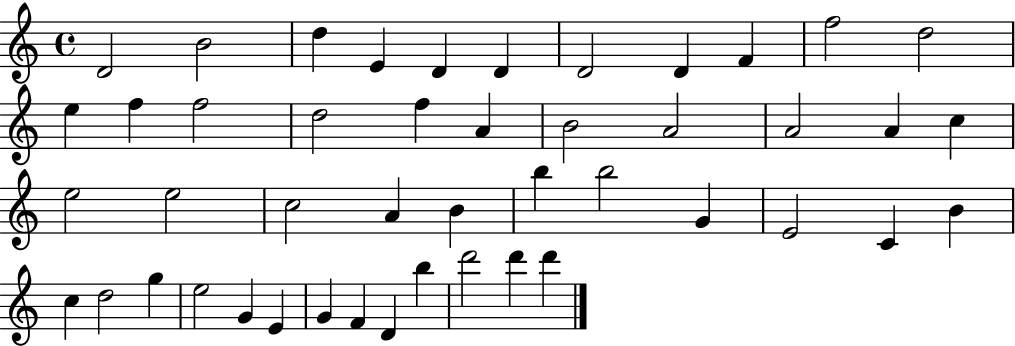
{
  \clef treble
  \time 4/4
  \defaultTimeSignature
  \key c \major
  d'2 b'2 | d''4 e'4 d'4 d'4 | d'2 d'4 f'4 | f''2 d''2 | \break e''4 f''4 f''2 | d''2 f''4 a'4 | b'2 a'2 | a'2 a'4 c''4 | \break e''2 e''2 | c''2 a'4 b'4 | b''4 b''2 g'4 | e'2 c'4 b'4 | \break c''4 d''2 g''4 | e''2 g'4 e'4 | g'4 f'4 d'4 b''4 | d'''2 d'''4 d'''4 | \break \bar "|."
}